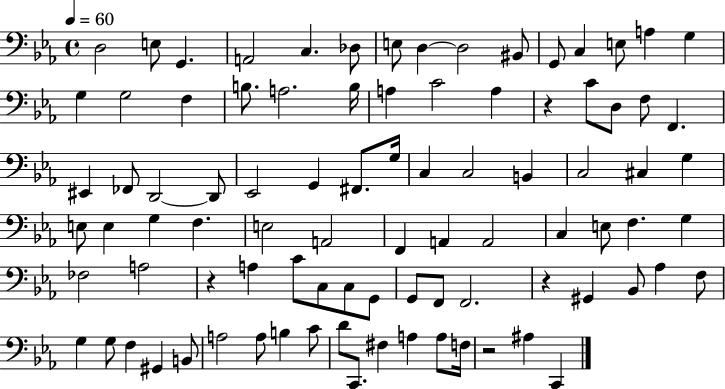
{
  \clef bass
  \time 4/4
  \defaultTimeSignature
  \key ees \major
  \tempo 4 = 60
  d2 e8 g,4. | a,2 c4. des8 | e8 d4~ d2 bis,8 | g,8 c4 e8 a4 g4 | \break g4 g2 f4 | b8. a2. b16 | a4 c'2 a4 | r4 c'8 d8 f8 f,4. | \break eis,4 fes,8 d,2~ d,8 | ees,2 g,4 fis,8. g16 | c4 c2 b,4 | c2 cis4 g4 | \break e8 e4 g4 f4. | e2 a,2 | f,4 a,4 a,2 | c4 e8 f4. g4 | \break fes2 a2 | r4 a4 c'8 c8 c8 g,8 | g,8 f,8 f,2. | r4 gis,4 bes,8 aes4 f8 | \break g4 g8 f4 gis,4 b,8 | a2 a8 b4 c'8 | d'8 c,8. fis4 a4 a8 f16 | r2 ais4 c,4 | \break \bar "|."
}